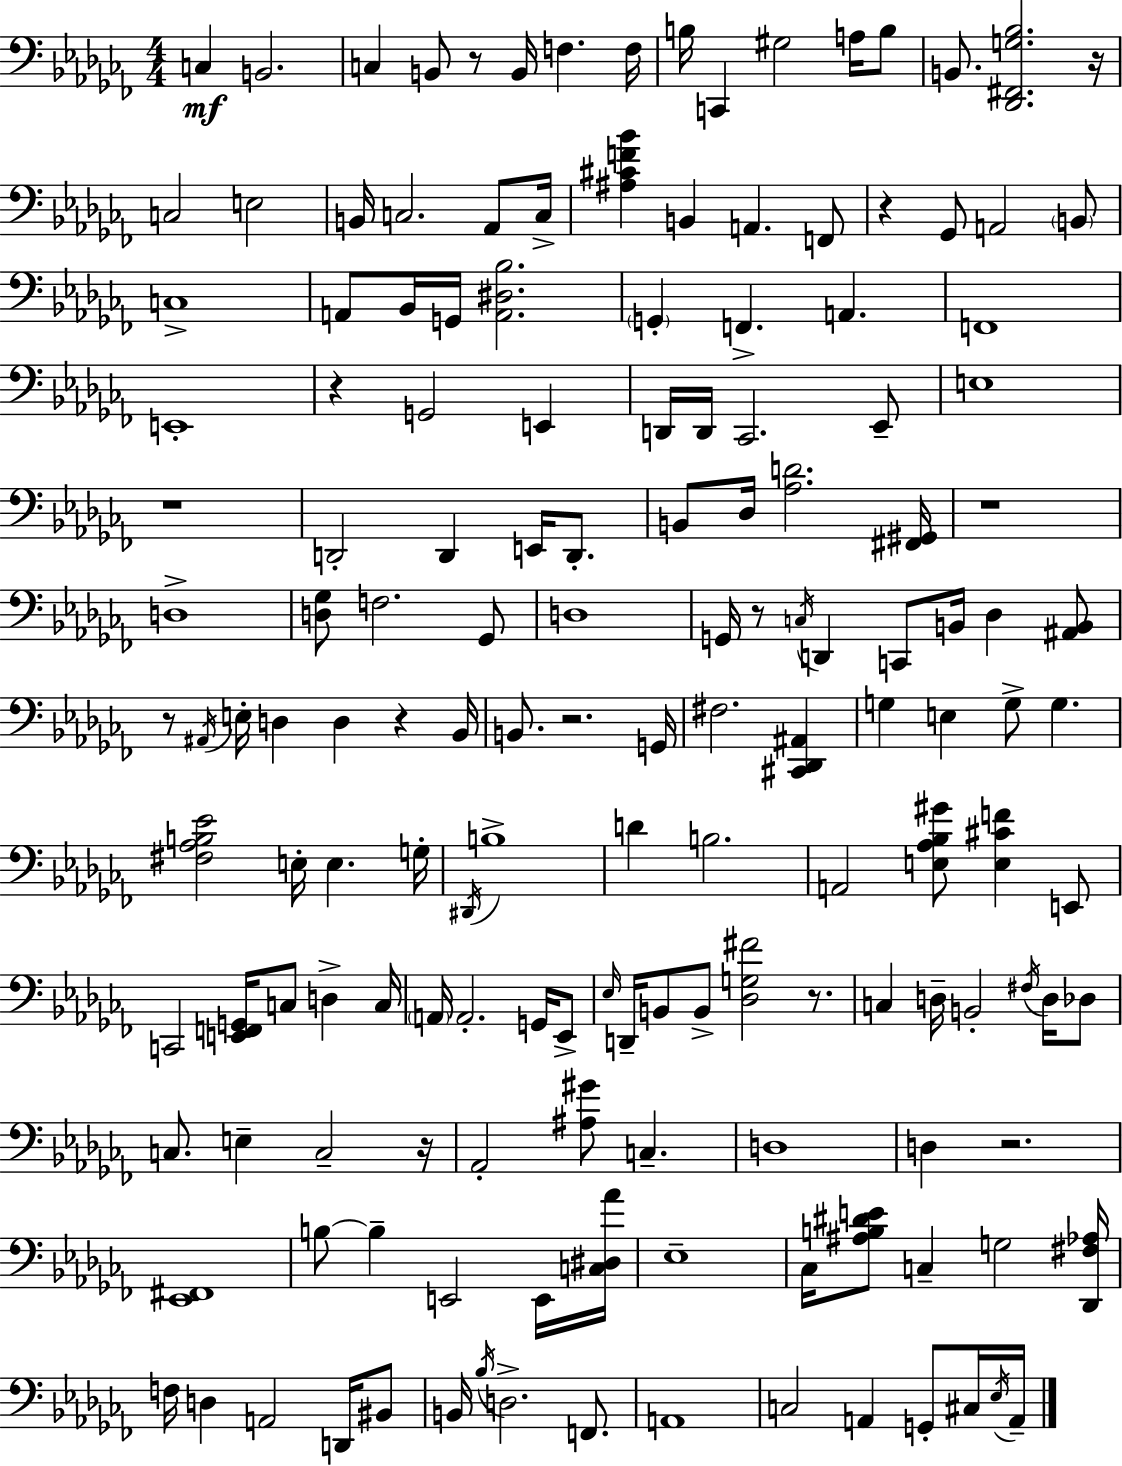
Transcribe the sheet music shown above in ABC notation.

X:1
T:
M:4/4
L:1/8
K:Abm clef=bass
!mf!=C,2 =B,,6 | =C,2 =B,, z =B,,/2 =F,3 =F,/2 | =B,/2 =C,,2 ^G,4 =A,/2 =B, | =B,,3/2 [D,,^F,,=G,_B,]6 z/2 |
=C,4 =E,4 | =B,,/2 =C,6 A,, !accent!=C,/2 | [^A,^C=FB]2 =B,,2 =A,,3 =F,, | z2 G,, =A,,4 =B,, |
!accent!=C,8 | =A,, B,,/2 =G,,/2 [=A,,^D,B,]6 | .=G,,2 !accent!=F,,3 =A,,3 | =F,,8 |
.=E,,8 | z2 =G,,4 =E,,2 | =D,,/2 =D,,/2 C,,6 !tenuto!E,, | =E,8 |
z8 | .=D,,4 =D,,2 =E,,/2 .=D,,3/2 | =B,, D,/2 [A,=D]6 [^F,,^G,,]/2 | z8 |
!accent!=D,8 | [=D,G,] =F,6 G,, | =D,8 | =G,,/2 z {/=C,/2} =D,,2 =C,, =B,,/2 _D,2 [^A,,=B,,] |
z {/^A,,/2} .=E,/2 =D,2 =D,2 z2 B,,/2 | =B,,3/2 z6 =G,,/2 | ^F,6 [^C,,D,,^A,,]2 | =G,2 =E,2 !accent!=G, =G,3 |
[^F,A,=B,E]4 .=E,/2 =E,3 .=G,/2 | {/^D,,/2} !accent!=B,8 | =D2 =B,6 | =A,,4 [=E,_A,B,^G] [=E,^C=F]2 =E,, |
=C,,4 [=E,,=F,,=G,,]/2 =C, !accent!=D,2 =C,/2 | =A,,/2 .=A,,6 =G,,/2 !accent!E,, | {E,/2} !tenuto!=D,,/2 =B,, !accent!=B,, [_D,=G,^F]4 z3/2 | =C,2 !tenuto!=D,/2 .=B,,4 {/^F,/2} =D,/2 _D, |
=C,3/2 !tenuto!=E,2 !tenuto!=C,4 z/2 | .A,,4 [^A,^G] !tenuto!=C,3 | =D,8 | =D,2 z6 |
[E,,^F,,]8 | =B,- !tenuto!=B,2 =E,,4 =E,,/2 [=C,^D,A]/2 | !tenuto!E,8 | C,/2 [^A,=B,^D=E] !tenuto!=C,2 =G,4 [_D,,^F,_A,]/2 |
=F,/2 =D,2 =A,,4 =D,,/2 ^B,, | =B,,/2 {/_B,/2} !accent!=D,6 =F,,3/2 | =A,,8 | =C,4 =A,,2 .=G,, ^C,/2 {/E,/2} !tenuto!=A,,/2 |]